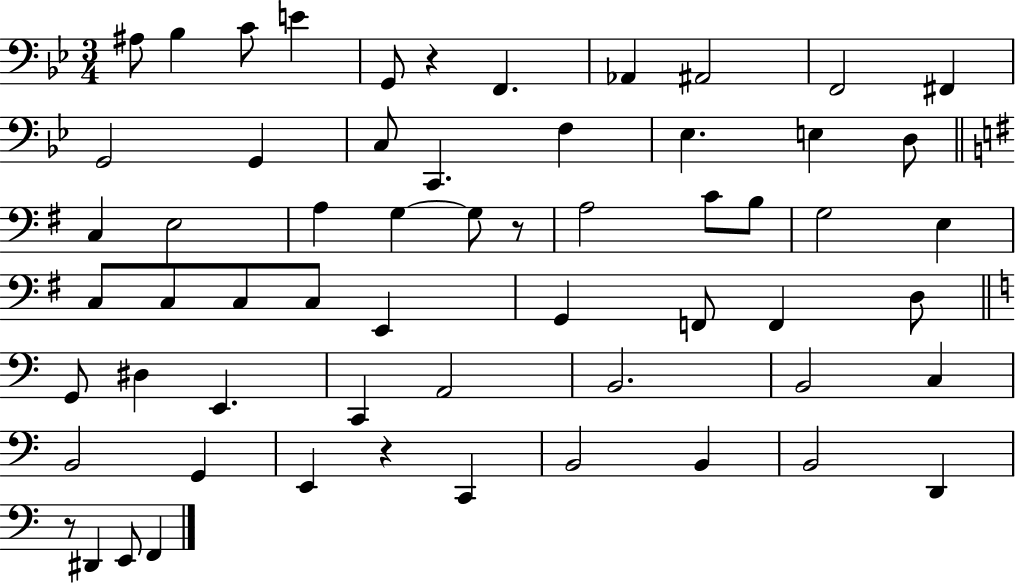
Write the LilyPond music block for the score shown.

{
  \clef bass
  \numericTimeSignature
  \time 3/4
  \key bes \major
  ais8 bes4 c'8 e'4 | g,8 r4 f,4. | aes,4 ais,2 | f,2 fis,4 | \break g,2 g,4 | c8 c,4. f4 | ees4. e4 d8 | \bar "||" \break \key e \minor c4 e2 | a4 g4~ g8 r8 | a2 c'8 b8 | g2 e4 | \break c8 c8 c8 c8 e,4 | g,4 f,8 f,4 d8 | \bar "||" \break \key c \major g,8 dis4 e,4. | c,4 a,2 | b,2. | b,2 c4 | \break b,2 g,4 | e,4 r4 c,4 | b,2 b,4 | b,2 d,4 | \break r8 dis,4 e,8 f,4 | \bar "|."
}